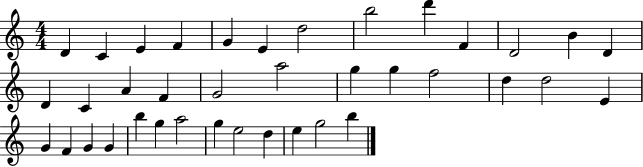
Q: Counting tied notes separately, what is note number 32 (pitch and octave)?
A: A5